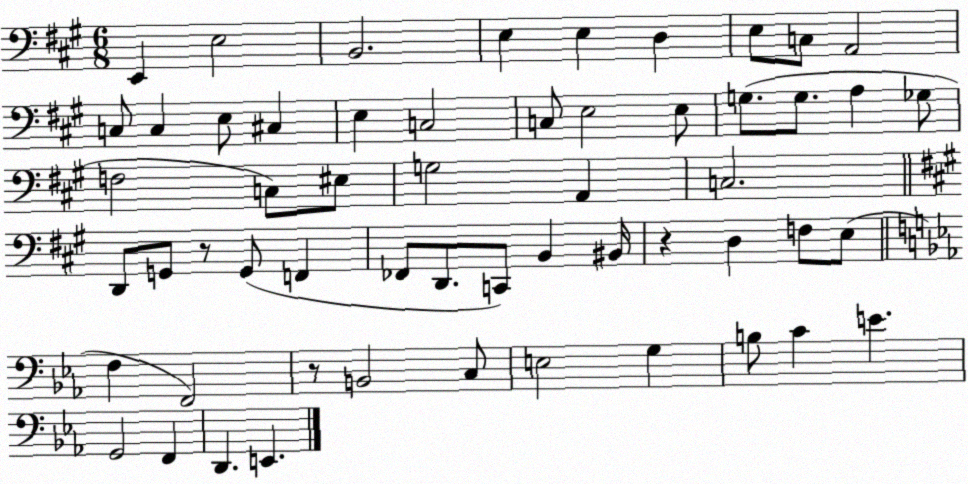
X:1
T:
M:6/8
L:1/8
K:A clef=bass
E,,2 E,4 | B,,6 | E,2 E,2 D,2 | E, =C, A,,4 |
=C, =C,2 E, ^C,2 | E,2 =C,4 | =C, E,4 E, | (=G,3/2 =G,3/2 A,2 _G, |
=F,4 =C,) ^E, | =G,4 A,,2 | =C,6 ||
K:A clef=bass
D,, =G,, z (=G,, =F,,2 | _F,, D,,3/2 =C,,) B,,2 ^B,,/2 | z2 D,2 =F, (E, ||
K:Eb clef=bass
F,2 F,,4) | z =B,,4 C, | =E,4 G,2 | =B, C2 =E3 |
G,,4 F,,2 | D,,3 =E,,3 |]